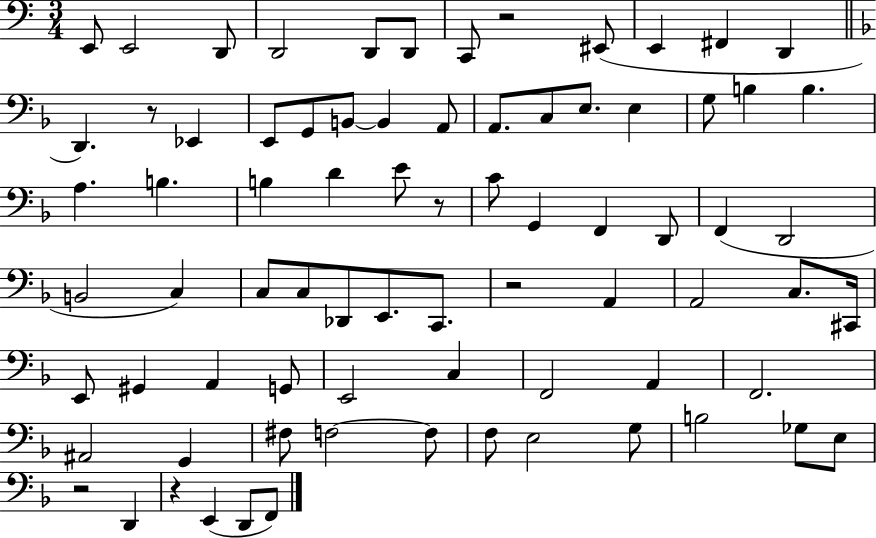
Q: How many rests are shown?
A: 6